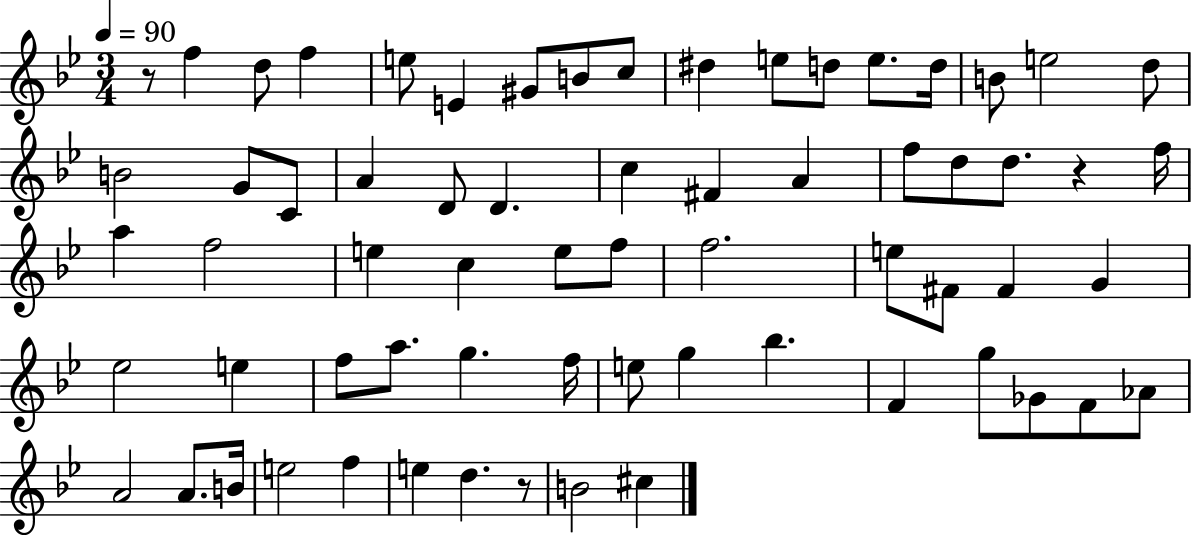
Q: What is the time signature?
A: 3/4